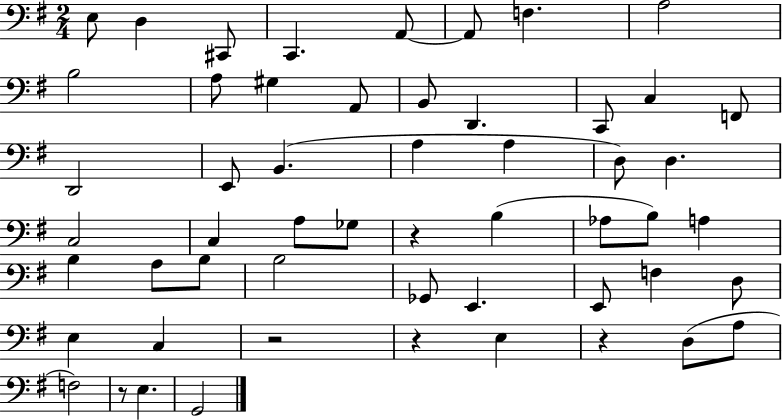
{
  \clef bass
  \numericTimeSignature
  \time 2/4
  \key g \major
  e8 d4 cis,8 | c,4. a,8~ | a,8 f4. | a2 | \break b2 | a8 gis4 a,8 | b,8 d,4. | c,8 c4 f,8 | \break d,2 | e,8 b,4.( | a4 a4 | d8) d4. | \break c2 | c4 a8 ges8 | r4 b4( | aes8 b8) a4 | \break b4 a8 b8 | b2 | ges,8 e,4. | e,8 f4 d8 | \break e4 c4 | r2 | r4 e4 | r4 d8( a8 | \break f2) | r8 e4. | g,2 | \bar "|."
}